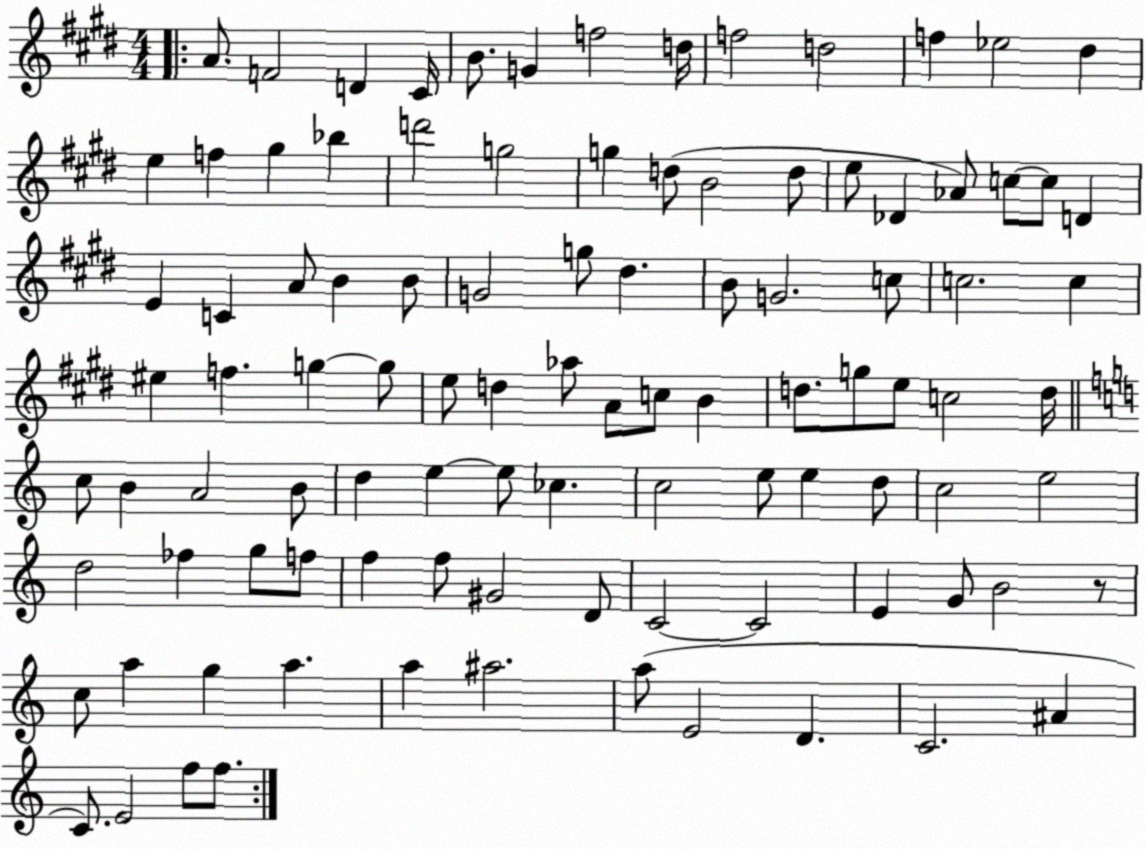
X:1
T:
M:4/4
L:1/8
K:E
|: A3/2 =F4 =D2 C/2 | B3/2 =G2 =f4 =d/2 | =f4 =d4 | =f2 _e4 d2 |
e2 =f2 g2 _b2 | =d'4 =g4 | =g2 (=d B4 =d | e _D2 _A) =c- =c =D2 |
E2 =C2 A B2 B | =G4 =g d3 | B =G6 =c | =c6 =c2 |
^e2 =f3 =g2- =g | e =d2 _a =A =c B2 | =d3/2 =g e =c4 =d/2 ||
K:C
c B2 A4 B | d2 e2- e _c3 | c4 e e2 d | c4 e4 |
d4 _f2 g =f | f2 f ^G4 D | C4- C4 | E2 G B4 z |
c a2 g2 a3 | a2 ^a6 | (a E4 D3 | C6 ^A2 |
C3/2) E4 f f3/2 :|